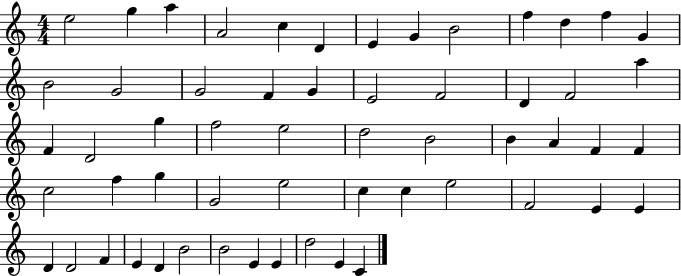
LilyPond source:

{
  \clef treble
  \numericTimeSignature
  \time 4/4
  \key c \major
  e''2 g''4 a''4 | a'2 c''4 d'4 | e'4 g'4 b'2 | f''4 d''4 f''4 g'4 | \break b'2 g'2 | g'2 f'4 g'4 | e'2 f'2 | d'4 f'2 a''4 | \break f'4 d'2 g''4 | f''2 e''2 | d''2 b'2 | b'4 a'4 f'4 f'4 | \break c''2 f''4 g''4 | g'2 e''2 | c''4 c''4 e''2 | f'2 e'4 e'4 | \break d'4 d'2 f'4 | e'4 d'4 b'2 | b'2 e'4 e'4 | d''2 e'4 c'4 | \break \bar "|."
}